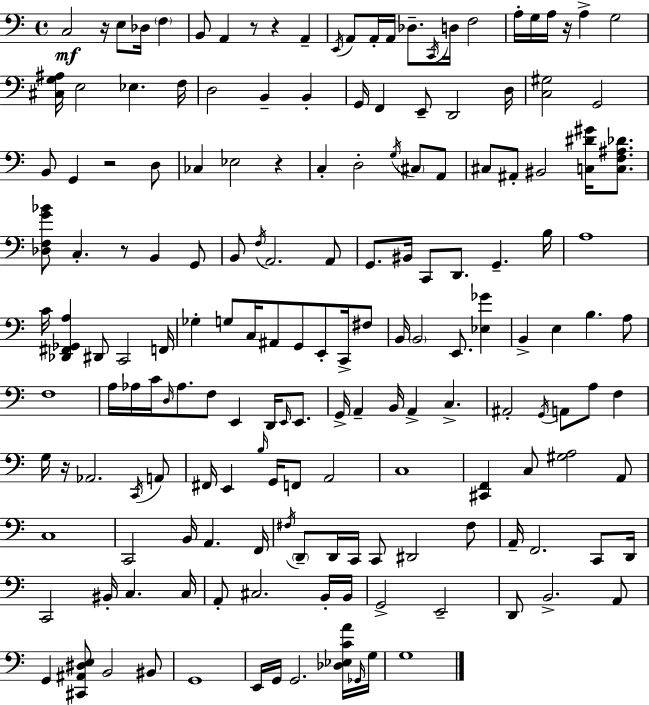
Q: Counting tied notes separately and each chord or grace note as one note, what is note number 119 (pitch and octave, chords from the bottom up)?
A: C3